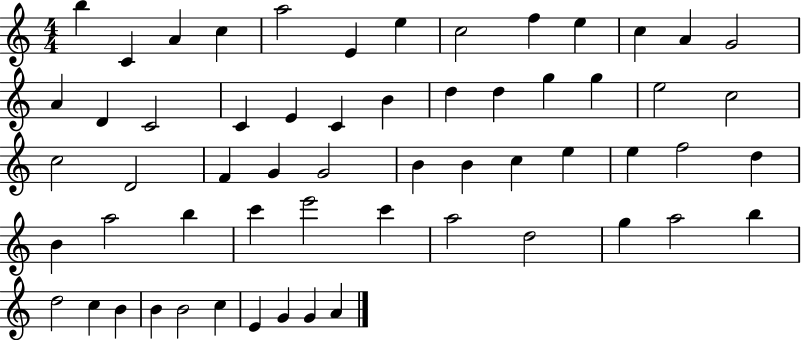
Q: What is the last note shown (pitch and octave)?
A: A4